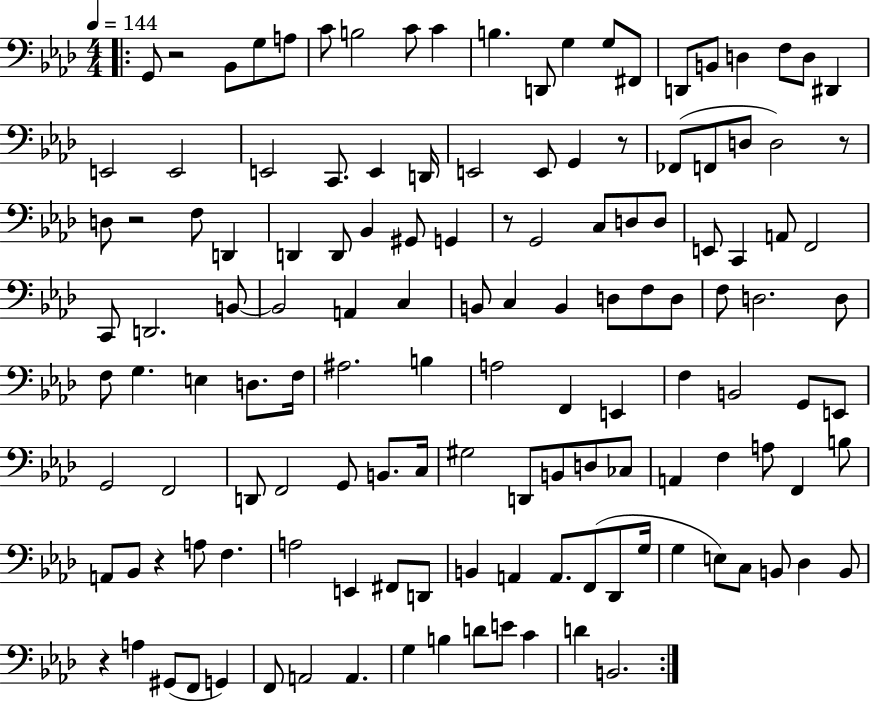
X:1
T:
M:4/4
L:1/8
Q:1/4=144
K:Ab clef=bass
|: G,, z4 B,, G, =A, | C =B,4 C C2 | =B,3 =D,, G,2 G, ^F,, | =D,, =B,, =D,2 F, =D, ^D,,2 |
=E,,4 =E,,4 | =E,,4 C,,3/2 =E,,2 =D,,/2 | =E,,4 =E,, G,,2 z | (_F,, =F,, =D, =D,4) z |
=D, z4 F, =D,,2 | =D,,2 =D,, B,,2 ^G,, =G,,2 | z G,,4 C, =D, =D, | =E,, C,,2 =A,, F,,4 |
C,, =D,,6 =B,,- | =B,,4 =A,,2 C,2 | =B,, C,2 =B,,2 =D, F, =D, | F, =D,6 =D, |
F, G,3 =E,2 =D,3/2 F,/2 | ^A,6 =B,2 | =A,4 F,,2 =E,,2 | F,2 =B,,4 G,, =E,, |
G,,4 F,,4 | =D,, F,,4 G,, =B,,3/2 C,/2 | ^G,4 =D,, =B,, =D, _C, | =A,,2 F,2 =A, F,,2 =B, |
=A,, B,, z2 =A, F,3 | =A,4 =E,,2 ^F,, =D,, | =B,,2 =A,,2 =A,,3/2 (F,, D,, G,/2 | G,2 =E,) C, =B,, D,2 =B,, |
z2 =A,2 (^G,, F,, =G,,2) | F,, =A,,4 =A,,3 | G,2 =B,2 =D =E C2 | =D2 =B,,6 :|